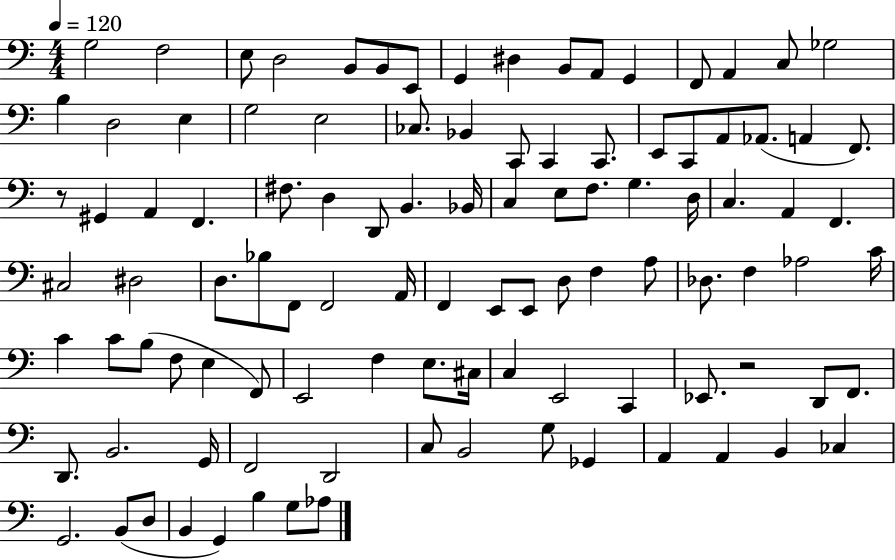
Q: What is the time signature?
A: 4/4